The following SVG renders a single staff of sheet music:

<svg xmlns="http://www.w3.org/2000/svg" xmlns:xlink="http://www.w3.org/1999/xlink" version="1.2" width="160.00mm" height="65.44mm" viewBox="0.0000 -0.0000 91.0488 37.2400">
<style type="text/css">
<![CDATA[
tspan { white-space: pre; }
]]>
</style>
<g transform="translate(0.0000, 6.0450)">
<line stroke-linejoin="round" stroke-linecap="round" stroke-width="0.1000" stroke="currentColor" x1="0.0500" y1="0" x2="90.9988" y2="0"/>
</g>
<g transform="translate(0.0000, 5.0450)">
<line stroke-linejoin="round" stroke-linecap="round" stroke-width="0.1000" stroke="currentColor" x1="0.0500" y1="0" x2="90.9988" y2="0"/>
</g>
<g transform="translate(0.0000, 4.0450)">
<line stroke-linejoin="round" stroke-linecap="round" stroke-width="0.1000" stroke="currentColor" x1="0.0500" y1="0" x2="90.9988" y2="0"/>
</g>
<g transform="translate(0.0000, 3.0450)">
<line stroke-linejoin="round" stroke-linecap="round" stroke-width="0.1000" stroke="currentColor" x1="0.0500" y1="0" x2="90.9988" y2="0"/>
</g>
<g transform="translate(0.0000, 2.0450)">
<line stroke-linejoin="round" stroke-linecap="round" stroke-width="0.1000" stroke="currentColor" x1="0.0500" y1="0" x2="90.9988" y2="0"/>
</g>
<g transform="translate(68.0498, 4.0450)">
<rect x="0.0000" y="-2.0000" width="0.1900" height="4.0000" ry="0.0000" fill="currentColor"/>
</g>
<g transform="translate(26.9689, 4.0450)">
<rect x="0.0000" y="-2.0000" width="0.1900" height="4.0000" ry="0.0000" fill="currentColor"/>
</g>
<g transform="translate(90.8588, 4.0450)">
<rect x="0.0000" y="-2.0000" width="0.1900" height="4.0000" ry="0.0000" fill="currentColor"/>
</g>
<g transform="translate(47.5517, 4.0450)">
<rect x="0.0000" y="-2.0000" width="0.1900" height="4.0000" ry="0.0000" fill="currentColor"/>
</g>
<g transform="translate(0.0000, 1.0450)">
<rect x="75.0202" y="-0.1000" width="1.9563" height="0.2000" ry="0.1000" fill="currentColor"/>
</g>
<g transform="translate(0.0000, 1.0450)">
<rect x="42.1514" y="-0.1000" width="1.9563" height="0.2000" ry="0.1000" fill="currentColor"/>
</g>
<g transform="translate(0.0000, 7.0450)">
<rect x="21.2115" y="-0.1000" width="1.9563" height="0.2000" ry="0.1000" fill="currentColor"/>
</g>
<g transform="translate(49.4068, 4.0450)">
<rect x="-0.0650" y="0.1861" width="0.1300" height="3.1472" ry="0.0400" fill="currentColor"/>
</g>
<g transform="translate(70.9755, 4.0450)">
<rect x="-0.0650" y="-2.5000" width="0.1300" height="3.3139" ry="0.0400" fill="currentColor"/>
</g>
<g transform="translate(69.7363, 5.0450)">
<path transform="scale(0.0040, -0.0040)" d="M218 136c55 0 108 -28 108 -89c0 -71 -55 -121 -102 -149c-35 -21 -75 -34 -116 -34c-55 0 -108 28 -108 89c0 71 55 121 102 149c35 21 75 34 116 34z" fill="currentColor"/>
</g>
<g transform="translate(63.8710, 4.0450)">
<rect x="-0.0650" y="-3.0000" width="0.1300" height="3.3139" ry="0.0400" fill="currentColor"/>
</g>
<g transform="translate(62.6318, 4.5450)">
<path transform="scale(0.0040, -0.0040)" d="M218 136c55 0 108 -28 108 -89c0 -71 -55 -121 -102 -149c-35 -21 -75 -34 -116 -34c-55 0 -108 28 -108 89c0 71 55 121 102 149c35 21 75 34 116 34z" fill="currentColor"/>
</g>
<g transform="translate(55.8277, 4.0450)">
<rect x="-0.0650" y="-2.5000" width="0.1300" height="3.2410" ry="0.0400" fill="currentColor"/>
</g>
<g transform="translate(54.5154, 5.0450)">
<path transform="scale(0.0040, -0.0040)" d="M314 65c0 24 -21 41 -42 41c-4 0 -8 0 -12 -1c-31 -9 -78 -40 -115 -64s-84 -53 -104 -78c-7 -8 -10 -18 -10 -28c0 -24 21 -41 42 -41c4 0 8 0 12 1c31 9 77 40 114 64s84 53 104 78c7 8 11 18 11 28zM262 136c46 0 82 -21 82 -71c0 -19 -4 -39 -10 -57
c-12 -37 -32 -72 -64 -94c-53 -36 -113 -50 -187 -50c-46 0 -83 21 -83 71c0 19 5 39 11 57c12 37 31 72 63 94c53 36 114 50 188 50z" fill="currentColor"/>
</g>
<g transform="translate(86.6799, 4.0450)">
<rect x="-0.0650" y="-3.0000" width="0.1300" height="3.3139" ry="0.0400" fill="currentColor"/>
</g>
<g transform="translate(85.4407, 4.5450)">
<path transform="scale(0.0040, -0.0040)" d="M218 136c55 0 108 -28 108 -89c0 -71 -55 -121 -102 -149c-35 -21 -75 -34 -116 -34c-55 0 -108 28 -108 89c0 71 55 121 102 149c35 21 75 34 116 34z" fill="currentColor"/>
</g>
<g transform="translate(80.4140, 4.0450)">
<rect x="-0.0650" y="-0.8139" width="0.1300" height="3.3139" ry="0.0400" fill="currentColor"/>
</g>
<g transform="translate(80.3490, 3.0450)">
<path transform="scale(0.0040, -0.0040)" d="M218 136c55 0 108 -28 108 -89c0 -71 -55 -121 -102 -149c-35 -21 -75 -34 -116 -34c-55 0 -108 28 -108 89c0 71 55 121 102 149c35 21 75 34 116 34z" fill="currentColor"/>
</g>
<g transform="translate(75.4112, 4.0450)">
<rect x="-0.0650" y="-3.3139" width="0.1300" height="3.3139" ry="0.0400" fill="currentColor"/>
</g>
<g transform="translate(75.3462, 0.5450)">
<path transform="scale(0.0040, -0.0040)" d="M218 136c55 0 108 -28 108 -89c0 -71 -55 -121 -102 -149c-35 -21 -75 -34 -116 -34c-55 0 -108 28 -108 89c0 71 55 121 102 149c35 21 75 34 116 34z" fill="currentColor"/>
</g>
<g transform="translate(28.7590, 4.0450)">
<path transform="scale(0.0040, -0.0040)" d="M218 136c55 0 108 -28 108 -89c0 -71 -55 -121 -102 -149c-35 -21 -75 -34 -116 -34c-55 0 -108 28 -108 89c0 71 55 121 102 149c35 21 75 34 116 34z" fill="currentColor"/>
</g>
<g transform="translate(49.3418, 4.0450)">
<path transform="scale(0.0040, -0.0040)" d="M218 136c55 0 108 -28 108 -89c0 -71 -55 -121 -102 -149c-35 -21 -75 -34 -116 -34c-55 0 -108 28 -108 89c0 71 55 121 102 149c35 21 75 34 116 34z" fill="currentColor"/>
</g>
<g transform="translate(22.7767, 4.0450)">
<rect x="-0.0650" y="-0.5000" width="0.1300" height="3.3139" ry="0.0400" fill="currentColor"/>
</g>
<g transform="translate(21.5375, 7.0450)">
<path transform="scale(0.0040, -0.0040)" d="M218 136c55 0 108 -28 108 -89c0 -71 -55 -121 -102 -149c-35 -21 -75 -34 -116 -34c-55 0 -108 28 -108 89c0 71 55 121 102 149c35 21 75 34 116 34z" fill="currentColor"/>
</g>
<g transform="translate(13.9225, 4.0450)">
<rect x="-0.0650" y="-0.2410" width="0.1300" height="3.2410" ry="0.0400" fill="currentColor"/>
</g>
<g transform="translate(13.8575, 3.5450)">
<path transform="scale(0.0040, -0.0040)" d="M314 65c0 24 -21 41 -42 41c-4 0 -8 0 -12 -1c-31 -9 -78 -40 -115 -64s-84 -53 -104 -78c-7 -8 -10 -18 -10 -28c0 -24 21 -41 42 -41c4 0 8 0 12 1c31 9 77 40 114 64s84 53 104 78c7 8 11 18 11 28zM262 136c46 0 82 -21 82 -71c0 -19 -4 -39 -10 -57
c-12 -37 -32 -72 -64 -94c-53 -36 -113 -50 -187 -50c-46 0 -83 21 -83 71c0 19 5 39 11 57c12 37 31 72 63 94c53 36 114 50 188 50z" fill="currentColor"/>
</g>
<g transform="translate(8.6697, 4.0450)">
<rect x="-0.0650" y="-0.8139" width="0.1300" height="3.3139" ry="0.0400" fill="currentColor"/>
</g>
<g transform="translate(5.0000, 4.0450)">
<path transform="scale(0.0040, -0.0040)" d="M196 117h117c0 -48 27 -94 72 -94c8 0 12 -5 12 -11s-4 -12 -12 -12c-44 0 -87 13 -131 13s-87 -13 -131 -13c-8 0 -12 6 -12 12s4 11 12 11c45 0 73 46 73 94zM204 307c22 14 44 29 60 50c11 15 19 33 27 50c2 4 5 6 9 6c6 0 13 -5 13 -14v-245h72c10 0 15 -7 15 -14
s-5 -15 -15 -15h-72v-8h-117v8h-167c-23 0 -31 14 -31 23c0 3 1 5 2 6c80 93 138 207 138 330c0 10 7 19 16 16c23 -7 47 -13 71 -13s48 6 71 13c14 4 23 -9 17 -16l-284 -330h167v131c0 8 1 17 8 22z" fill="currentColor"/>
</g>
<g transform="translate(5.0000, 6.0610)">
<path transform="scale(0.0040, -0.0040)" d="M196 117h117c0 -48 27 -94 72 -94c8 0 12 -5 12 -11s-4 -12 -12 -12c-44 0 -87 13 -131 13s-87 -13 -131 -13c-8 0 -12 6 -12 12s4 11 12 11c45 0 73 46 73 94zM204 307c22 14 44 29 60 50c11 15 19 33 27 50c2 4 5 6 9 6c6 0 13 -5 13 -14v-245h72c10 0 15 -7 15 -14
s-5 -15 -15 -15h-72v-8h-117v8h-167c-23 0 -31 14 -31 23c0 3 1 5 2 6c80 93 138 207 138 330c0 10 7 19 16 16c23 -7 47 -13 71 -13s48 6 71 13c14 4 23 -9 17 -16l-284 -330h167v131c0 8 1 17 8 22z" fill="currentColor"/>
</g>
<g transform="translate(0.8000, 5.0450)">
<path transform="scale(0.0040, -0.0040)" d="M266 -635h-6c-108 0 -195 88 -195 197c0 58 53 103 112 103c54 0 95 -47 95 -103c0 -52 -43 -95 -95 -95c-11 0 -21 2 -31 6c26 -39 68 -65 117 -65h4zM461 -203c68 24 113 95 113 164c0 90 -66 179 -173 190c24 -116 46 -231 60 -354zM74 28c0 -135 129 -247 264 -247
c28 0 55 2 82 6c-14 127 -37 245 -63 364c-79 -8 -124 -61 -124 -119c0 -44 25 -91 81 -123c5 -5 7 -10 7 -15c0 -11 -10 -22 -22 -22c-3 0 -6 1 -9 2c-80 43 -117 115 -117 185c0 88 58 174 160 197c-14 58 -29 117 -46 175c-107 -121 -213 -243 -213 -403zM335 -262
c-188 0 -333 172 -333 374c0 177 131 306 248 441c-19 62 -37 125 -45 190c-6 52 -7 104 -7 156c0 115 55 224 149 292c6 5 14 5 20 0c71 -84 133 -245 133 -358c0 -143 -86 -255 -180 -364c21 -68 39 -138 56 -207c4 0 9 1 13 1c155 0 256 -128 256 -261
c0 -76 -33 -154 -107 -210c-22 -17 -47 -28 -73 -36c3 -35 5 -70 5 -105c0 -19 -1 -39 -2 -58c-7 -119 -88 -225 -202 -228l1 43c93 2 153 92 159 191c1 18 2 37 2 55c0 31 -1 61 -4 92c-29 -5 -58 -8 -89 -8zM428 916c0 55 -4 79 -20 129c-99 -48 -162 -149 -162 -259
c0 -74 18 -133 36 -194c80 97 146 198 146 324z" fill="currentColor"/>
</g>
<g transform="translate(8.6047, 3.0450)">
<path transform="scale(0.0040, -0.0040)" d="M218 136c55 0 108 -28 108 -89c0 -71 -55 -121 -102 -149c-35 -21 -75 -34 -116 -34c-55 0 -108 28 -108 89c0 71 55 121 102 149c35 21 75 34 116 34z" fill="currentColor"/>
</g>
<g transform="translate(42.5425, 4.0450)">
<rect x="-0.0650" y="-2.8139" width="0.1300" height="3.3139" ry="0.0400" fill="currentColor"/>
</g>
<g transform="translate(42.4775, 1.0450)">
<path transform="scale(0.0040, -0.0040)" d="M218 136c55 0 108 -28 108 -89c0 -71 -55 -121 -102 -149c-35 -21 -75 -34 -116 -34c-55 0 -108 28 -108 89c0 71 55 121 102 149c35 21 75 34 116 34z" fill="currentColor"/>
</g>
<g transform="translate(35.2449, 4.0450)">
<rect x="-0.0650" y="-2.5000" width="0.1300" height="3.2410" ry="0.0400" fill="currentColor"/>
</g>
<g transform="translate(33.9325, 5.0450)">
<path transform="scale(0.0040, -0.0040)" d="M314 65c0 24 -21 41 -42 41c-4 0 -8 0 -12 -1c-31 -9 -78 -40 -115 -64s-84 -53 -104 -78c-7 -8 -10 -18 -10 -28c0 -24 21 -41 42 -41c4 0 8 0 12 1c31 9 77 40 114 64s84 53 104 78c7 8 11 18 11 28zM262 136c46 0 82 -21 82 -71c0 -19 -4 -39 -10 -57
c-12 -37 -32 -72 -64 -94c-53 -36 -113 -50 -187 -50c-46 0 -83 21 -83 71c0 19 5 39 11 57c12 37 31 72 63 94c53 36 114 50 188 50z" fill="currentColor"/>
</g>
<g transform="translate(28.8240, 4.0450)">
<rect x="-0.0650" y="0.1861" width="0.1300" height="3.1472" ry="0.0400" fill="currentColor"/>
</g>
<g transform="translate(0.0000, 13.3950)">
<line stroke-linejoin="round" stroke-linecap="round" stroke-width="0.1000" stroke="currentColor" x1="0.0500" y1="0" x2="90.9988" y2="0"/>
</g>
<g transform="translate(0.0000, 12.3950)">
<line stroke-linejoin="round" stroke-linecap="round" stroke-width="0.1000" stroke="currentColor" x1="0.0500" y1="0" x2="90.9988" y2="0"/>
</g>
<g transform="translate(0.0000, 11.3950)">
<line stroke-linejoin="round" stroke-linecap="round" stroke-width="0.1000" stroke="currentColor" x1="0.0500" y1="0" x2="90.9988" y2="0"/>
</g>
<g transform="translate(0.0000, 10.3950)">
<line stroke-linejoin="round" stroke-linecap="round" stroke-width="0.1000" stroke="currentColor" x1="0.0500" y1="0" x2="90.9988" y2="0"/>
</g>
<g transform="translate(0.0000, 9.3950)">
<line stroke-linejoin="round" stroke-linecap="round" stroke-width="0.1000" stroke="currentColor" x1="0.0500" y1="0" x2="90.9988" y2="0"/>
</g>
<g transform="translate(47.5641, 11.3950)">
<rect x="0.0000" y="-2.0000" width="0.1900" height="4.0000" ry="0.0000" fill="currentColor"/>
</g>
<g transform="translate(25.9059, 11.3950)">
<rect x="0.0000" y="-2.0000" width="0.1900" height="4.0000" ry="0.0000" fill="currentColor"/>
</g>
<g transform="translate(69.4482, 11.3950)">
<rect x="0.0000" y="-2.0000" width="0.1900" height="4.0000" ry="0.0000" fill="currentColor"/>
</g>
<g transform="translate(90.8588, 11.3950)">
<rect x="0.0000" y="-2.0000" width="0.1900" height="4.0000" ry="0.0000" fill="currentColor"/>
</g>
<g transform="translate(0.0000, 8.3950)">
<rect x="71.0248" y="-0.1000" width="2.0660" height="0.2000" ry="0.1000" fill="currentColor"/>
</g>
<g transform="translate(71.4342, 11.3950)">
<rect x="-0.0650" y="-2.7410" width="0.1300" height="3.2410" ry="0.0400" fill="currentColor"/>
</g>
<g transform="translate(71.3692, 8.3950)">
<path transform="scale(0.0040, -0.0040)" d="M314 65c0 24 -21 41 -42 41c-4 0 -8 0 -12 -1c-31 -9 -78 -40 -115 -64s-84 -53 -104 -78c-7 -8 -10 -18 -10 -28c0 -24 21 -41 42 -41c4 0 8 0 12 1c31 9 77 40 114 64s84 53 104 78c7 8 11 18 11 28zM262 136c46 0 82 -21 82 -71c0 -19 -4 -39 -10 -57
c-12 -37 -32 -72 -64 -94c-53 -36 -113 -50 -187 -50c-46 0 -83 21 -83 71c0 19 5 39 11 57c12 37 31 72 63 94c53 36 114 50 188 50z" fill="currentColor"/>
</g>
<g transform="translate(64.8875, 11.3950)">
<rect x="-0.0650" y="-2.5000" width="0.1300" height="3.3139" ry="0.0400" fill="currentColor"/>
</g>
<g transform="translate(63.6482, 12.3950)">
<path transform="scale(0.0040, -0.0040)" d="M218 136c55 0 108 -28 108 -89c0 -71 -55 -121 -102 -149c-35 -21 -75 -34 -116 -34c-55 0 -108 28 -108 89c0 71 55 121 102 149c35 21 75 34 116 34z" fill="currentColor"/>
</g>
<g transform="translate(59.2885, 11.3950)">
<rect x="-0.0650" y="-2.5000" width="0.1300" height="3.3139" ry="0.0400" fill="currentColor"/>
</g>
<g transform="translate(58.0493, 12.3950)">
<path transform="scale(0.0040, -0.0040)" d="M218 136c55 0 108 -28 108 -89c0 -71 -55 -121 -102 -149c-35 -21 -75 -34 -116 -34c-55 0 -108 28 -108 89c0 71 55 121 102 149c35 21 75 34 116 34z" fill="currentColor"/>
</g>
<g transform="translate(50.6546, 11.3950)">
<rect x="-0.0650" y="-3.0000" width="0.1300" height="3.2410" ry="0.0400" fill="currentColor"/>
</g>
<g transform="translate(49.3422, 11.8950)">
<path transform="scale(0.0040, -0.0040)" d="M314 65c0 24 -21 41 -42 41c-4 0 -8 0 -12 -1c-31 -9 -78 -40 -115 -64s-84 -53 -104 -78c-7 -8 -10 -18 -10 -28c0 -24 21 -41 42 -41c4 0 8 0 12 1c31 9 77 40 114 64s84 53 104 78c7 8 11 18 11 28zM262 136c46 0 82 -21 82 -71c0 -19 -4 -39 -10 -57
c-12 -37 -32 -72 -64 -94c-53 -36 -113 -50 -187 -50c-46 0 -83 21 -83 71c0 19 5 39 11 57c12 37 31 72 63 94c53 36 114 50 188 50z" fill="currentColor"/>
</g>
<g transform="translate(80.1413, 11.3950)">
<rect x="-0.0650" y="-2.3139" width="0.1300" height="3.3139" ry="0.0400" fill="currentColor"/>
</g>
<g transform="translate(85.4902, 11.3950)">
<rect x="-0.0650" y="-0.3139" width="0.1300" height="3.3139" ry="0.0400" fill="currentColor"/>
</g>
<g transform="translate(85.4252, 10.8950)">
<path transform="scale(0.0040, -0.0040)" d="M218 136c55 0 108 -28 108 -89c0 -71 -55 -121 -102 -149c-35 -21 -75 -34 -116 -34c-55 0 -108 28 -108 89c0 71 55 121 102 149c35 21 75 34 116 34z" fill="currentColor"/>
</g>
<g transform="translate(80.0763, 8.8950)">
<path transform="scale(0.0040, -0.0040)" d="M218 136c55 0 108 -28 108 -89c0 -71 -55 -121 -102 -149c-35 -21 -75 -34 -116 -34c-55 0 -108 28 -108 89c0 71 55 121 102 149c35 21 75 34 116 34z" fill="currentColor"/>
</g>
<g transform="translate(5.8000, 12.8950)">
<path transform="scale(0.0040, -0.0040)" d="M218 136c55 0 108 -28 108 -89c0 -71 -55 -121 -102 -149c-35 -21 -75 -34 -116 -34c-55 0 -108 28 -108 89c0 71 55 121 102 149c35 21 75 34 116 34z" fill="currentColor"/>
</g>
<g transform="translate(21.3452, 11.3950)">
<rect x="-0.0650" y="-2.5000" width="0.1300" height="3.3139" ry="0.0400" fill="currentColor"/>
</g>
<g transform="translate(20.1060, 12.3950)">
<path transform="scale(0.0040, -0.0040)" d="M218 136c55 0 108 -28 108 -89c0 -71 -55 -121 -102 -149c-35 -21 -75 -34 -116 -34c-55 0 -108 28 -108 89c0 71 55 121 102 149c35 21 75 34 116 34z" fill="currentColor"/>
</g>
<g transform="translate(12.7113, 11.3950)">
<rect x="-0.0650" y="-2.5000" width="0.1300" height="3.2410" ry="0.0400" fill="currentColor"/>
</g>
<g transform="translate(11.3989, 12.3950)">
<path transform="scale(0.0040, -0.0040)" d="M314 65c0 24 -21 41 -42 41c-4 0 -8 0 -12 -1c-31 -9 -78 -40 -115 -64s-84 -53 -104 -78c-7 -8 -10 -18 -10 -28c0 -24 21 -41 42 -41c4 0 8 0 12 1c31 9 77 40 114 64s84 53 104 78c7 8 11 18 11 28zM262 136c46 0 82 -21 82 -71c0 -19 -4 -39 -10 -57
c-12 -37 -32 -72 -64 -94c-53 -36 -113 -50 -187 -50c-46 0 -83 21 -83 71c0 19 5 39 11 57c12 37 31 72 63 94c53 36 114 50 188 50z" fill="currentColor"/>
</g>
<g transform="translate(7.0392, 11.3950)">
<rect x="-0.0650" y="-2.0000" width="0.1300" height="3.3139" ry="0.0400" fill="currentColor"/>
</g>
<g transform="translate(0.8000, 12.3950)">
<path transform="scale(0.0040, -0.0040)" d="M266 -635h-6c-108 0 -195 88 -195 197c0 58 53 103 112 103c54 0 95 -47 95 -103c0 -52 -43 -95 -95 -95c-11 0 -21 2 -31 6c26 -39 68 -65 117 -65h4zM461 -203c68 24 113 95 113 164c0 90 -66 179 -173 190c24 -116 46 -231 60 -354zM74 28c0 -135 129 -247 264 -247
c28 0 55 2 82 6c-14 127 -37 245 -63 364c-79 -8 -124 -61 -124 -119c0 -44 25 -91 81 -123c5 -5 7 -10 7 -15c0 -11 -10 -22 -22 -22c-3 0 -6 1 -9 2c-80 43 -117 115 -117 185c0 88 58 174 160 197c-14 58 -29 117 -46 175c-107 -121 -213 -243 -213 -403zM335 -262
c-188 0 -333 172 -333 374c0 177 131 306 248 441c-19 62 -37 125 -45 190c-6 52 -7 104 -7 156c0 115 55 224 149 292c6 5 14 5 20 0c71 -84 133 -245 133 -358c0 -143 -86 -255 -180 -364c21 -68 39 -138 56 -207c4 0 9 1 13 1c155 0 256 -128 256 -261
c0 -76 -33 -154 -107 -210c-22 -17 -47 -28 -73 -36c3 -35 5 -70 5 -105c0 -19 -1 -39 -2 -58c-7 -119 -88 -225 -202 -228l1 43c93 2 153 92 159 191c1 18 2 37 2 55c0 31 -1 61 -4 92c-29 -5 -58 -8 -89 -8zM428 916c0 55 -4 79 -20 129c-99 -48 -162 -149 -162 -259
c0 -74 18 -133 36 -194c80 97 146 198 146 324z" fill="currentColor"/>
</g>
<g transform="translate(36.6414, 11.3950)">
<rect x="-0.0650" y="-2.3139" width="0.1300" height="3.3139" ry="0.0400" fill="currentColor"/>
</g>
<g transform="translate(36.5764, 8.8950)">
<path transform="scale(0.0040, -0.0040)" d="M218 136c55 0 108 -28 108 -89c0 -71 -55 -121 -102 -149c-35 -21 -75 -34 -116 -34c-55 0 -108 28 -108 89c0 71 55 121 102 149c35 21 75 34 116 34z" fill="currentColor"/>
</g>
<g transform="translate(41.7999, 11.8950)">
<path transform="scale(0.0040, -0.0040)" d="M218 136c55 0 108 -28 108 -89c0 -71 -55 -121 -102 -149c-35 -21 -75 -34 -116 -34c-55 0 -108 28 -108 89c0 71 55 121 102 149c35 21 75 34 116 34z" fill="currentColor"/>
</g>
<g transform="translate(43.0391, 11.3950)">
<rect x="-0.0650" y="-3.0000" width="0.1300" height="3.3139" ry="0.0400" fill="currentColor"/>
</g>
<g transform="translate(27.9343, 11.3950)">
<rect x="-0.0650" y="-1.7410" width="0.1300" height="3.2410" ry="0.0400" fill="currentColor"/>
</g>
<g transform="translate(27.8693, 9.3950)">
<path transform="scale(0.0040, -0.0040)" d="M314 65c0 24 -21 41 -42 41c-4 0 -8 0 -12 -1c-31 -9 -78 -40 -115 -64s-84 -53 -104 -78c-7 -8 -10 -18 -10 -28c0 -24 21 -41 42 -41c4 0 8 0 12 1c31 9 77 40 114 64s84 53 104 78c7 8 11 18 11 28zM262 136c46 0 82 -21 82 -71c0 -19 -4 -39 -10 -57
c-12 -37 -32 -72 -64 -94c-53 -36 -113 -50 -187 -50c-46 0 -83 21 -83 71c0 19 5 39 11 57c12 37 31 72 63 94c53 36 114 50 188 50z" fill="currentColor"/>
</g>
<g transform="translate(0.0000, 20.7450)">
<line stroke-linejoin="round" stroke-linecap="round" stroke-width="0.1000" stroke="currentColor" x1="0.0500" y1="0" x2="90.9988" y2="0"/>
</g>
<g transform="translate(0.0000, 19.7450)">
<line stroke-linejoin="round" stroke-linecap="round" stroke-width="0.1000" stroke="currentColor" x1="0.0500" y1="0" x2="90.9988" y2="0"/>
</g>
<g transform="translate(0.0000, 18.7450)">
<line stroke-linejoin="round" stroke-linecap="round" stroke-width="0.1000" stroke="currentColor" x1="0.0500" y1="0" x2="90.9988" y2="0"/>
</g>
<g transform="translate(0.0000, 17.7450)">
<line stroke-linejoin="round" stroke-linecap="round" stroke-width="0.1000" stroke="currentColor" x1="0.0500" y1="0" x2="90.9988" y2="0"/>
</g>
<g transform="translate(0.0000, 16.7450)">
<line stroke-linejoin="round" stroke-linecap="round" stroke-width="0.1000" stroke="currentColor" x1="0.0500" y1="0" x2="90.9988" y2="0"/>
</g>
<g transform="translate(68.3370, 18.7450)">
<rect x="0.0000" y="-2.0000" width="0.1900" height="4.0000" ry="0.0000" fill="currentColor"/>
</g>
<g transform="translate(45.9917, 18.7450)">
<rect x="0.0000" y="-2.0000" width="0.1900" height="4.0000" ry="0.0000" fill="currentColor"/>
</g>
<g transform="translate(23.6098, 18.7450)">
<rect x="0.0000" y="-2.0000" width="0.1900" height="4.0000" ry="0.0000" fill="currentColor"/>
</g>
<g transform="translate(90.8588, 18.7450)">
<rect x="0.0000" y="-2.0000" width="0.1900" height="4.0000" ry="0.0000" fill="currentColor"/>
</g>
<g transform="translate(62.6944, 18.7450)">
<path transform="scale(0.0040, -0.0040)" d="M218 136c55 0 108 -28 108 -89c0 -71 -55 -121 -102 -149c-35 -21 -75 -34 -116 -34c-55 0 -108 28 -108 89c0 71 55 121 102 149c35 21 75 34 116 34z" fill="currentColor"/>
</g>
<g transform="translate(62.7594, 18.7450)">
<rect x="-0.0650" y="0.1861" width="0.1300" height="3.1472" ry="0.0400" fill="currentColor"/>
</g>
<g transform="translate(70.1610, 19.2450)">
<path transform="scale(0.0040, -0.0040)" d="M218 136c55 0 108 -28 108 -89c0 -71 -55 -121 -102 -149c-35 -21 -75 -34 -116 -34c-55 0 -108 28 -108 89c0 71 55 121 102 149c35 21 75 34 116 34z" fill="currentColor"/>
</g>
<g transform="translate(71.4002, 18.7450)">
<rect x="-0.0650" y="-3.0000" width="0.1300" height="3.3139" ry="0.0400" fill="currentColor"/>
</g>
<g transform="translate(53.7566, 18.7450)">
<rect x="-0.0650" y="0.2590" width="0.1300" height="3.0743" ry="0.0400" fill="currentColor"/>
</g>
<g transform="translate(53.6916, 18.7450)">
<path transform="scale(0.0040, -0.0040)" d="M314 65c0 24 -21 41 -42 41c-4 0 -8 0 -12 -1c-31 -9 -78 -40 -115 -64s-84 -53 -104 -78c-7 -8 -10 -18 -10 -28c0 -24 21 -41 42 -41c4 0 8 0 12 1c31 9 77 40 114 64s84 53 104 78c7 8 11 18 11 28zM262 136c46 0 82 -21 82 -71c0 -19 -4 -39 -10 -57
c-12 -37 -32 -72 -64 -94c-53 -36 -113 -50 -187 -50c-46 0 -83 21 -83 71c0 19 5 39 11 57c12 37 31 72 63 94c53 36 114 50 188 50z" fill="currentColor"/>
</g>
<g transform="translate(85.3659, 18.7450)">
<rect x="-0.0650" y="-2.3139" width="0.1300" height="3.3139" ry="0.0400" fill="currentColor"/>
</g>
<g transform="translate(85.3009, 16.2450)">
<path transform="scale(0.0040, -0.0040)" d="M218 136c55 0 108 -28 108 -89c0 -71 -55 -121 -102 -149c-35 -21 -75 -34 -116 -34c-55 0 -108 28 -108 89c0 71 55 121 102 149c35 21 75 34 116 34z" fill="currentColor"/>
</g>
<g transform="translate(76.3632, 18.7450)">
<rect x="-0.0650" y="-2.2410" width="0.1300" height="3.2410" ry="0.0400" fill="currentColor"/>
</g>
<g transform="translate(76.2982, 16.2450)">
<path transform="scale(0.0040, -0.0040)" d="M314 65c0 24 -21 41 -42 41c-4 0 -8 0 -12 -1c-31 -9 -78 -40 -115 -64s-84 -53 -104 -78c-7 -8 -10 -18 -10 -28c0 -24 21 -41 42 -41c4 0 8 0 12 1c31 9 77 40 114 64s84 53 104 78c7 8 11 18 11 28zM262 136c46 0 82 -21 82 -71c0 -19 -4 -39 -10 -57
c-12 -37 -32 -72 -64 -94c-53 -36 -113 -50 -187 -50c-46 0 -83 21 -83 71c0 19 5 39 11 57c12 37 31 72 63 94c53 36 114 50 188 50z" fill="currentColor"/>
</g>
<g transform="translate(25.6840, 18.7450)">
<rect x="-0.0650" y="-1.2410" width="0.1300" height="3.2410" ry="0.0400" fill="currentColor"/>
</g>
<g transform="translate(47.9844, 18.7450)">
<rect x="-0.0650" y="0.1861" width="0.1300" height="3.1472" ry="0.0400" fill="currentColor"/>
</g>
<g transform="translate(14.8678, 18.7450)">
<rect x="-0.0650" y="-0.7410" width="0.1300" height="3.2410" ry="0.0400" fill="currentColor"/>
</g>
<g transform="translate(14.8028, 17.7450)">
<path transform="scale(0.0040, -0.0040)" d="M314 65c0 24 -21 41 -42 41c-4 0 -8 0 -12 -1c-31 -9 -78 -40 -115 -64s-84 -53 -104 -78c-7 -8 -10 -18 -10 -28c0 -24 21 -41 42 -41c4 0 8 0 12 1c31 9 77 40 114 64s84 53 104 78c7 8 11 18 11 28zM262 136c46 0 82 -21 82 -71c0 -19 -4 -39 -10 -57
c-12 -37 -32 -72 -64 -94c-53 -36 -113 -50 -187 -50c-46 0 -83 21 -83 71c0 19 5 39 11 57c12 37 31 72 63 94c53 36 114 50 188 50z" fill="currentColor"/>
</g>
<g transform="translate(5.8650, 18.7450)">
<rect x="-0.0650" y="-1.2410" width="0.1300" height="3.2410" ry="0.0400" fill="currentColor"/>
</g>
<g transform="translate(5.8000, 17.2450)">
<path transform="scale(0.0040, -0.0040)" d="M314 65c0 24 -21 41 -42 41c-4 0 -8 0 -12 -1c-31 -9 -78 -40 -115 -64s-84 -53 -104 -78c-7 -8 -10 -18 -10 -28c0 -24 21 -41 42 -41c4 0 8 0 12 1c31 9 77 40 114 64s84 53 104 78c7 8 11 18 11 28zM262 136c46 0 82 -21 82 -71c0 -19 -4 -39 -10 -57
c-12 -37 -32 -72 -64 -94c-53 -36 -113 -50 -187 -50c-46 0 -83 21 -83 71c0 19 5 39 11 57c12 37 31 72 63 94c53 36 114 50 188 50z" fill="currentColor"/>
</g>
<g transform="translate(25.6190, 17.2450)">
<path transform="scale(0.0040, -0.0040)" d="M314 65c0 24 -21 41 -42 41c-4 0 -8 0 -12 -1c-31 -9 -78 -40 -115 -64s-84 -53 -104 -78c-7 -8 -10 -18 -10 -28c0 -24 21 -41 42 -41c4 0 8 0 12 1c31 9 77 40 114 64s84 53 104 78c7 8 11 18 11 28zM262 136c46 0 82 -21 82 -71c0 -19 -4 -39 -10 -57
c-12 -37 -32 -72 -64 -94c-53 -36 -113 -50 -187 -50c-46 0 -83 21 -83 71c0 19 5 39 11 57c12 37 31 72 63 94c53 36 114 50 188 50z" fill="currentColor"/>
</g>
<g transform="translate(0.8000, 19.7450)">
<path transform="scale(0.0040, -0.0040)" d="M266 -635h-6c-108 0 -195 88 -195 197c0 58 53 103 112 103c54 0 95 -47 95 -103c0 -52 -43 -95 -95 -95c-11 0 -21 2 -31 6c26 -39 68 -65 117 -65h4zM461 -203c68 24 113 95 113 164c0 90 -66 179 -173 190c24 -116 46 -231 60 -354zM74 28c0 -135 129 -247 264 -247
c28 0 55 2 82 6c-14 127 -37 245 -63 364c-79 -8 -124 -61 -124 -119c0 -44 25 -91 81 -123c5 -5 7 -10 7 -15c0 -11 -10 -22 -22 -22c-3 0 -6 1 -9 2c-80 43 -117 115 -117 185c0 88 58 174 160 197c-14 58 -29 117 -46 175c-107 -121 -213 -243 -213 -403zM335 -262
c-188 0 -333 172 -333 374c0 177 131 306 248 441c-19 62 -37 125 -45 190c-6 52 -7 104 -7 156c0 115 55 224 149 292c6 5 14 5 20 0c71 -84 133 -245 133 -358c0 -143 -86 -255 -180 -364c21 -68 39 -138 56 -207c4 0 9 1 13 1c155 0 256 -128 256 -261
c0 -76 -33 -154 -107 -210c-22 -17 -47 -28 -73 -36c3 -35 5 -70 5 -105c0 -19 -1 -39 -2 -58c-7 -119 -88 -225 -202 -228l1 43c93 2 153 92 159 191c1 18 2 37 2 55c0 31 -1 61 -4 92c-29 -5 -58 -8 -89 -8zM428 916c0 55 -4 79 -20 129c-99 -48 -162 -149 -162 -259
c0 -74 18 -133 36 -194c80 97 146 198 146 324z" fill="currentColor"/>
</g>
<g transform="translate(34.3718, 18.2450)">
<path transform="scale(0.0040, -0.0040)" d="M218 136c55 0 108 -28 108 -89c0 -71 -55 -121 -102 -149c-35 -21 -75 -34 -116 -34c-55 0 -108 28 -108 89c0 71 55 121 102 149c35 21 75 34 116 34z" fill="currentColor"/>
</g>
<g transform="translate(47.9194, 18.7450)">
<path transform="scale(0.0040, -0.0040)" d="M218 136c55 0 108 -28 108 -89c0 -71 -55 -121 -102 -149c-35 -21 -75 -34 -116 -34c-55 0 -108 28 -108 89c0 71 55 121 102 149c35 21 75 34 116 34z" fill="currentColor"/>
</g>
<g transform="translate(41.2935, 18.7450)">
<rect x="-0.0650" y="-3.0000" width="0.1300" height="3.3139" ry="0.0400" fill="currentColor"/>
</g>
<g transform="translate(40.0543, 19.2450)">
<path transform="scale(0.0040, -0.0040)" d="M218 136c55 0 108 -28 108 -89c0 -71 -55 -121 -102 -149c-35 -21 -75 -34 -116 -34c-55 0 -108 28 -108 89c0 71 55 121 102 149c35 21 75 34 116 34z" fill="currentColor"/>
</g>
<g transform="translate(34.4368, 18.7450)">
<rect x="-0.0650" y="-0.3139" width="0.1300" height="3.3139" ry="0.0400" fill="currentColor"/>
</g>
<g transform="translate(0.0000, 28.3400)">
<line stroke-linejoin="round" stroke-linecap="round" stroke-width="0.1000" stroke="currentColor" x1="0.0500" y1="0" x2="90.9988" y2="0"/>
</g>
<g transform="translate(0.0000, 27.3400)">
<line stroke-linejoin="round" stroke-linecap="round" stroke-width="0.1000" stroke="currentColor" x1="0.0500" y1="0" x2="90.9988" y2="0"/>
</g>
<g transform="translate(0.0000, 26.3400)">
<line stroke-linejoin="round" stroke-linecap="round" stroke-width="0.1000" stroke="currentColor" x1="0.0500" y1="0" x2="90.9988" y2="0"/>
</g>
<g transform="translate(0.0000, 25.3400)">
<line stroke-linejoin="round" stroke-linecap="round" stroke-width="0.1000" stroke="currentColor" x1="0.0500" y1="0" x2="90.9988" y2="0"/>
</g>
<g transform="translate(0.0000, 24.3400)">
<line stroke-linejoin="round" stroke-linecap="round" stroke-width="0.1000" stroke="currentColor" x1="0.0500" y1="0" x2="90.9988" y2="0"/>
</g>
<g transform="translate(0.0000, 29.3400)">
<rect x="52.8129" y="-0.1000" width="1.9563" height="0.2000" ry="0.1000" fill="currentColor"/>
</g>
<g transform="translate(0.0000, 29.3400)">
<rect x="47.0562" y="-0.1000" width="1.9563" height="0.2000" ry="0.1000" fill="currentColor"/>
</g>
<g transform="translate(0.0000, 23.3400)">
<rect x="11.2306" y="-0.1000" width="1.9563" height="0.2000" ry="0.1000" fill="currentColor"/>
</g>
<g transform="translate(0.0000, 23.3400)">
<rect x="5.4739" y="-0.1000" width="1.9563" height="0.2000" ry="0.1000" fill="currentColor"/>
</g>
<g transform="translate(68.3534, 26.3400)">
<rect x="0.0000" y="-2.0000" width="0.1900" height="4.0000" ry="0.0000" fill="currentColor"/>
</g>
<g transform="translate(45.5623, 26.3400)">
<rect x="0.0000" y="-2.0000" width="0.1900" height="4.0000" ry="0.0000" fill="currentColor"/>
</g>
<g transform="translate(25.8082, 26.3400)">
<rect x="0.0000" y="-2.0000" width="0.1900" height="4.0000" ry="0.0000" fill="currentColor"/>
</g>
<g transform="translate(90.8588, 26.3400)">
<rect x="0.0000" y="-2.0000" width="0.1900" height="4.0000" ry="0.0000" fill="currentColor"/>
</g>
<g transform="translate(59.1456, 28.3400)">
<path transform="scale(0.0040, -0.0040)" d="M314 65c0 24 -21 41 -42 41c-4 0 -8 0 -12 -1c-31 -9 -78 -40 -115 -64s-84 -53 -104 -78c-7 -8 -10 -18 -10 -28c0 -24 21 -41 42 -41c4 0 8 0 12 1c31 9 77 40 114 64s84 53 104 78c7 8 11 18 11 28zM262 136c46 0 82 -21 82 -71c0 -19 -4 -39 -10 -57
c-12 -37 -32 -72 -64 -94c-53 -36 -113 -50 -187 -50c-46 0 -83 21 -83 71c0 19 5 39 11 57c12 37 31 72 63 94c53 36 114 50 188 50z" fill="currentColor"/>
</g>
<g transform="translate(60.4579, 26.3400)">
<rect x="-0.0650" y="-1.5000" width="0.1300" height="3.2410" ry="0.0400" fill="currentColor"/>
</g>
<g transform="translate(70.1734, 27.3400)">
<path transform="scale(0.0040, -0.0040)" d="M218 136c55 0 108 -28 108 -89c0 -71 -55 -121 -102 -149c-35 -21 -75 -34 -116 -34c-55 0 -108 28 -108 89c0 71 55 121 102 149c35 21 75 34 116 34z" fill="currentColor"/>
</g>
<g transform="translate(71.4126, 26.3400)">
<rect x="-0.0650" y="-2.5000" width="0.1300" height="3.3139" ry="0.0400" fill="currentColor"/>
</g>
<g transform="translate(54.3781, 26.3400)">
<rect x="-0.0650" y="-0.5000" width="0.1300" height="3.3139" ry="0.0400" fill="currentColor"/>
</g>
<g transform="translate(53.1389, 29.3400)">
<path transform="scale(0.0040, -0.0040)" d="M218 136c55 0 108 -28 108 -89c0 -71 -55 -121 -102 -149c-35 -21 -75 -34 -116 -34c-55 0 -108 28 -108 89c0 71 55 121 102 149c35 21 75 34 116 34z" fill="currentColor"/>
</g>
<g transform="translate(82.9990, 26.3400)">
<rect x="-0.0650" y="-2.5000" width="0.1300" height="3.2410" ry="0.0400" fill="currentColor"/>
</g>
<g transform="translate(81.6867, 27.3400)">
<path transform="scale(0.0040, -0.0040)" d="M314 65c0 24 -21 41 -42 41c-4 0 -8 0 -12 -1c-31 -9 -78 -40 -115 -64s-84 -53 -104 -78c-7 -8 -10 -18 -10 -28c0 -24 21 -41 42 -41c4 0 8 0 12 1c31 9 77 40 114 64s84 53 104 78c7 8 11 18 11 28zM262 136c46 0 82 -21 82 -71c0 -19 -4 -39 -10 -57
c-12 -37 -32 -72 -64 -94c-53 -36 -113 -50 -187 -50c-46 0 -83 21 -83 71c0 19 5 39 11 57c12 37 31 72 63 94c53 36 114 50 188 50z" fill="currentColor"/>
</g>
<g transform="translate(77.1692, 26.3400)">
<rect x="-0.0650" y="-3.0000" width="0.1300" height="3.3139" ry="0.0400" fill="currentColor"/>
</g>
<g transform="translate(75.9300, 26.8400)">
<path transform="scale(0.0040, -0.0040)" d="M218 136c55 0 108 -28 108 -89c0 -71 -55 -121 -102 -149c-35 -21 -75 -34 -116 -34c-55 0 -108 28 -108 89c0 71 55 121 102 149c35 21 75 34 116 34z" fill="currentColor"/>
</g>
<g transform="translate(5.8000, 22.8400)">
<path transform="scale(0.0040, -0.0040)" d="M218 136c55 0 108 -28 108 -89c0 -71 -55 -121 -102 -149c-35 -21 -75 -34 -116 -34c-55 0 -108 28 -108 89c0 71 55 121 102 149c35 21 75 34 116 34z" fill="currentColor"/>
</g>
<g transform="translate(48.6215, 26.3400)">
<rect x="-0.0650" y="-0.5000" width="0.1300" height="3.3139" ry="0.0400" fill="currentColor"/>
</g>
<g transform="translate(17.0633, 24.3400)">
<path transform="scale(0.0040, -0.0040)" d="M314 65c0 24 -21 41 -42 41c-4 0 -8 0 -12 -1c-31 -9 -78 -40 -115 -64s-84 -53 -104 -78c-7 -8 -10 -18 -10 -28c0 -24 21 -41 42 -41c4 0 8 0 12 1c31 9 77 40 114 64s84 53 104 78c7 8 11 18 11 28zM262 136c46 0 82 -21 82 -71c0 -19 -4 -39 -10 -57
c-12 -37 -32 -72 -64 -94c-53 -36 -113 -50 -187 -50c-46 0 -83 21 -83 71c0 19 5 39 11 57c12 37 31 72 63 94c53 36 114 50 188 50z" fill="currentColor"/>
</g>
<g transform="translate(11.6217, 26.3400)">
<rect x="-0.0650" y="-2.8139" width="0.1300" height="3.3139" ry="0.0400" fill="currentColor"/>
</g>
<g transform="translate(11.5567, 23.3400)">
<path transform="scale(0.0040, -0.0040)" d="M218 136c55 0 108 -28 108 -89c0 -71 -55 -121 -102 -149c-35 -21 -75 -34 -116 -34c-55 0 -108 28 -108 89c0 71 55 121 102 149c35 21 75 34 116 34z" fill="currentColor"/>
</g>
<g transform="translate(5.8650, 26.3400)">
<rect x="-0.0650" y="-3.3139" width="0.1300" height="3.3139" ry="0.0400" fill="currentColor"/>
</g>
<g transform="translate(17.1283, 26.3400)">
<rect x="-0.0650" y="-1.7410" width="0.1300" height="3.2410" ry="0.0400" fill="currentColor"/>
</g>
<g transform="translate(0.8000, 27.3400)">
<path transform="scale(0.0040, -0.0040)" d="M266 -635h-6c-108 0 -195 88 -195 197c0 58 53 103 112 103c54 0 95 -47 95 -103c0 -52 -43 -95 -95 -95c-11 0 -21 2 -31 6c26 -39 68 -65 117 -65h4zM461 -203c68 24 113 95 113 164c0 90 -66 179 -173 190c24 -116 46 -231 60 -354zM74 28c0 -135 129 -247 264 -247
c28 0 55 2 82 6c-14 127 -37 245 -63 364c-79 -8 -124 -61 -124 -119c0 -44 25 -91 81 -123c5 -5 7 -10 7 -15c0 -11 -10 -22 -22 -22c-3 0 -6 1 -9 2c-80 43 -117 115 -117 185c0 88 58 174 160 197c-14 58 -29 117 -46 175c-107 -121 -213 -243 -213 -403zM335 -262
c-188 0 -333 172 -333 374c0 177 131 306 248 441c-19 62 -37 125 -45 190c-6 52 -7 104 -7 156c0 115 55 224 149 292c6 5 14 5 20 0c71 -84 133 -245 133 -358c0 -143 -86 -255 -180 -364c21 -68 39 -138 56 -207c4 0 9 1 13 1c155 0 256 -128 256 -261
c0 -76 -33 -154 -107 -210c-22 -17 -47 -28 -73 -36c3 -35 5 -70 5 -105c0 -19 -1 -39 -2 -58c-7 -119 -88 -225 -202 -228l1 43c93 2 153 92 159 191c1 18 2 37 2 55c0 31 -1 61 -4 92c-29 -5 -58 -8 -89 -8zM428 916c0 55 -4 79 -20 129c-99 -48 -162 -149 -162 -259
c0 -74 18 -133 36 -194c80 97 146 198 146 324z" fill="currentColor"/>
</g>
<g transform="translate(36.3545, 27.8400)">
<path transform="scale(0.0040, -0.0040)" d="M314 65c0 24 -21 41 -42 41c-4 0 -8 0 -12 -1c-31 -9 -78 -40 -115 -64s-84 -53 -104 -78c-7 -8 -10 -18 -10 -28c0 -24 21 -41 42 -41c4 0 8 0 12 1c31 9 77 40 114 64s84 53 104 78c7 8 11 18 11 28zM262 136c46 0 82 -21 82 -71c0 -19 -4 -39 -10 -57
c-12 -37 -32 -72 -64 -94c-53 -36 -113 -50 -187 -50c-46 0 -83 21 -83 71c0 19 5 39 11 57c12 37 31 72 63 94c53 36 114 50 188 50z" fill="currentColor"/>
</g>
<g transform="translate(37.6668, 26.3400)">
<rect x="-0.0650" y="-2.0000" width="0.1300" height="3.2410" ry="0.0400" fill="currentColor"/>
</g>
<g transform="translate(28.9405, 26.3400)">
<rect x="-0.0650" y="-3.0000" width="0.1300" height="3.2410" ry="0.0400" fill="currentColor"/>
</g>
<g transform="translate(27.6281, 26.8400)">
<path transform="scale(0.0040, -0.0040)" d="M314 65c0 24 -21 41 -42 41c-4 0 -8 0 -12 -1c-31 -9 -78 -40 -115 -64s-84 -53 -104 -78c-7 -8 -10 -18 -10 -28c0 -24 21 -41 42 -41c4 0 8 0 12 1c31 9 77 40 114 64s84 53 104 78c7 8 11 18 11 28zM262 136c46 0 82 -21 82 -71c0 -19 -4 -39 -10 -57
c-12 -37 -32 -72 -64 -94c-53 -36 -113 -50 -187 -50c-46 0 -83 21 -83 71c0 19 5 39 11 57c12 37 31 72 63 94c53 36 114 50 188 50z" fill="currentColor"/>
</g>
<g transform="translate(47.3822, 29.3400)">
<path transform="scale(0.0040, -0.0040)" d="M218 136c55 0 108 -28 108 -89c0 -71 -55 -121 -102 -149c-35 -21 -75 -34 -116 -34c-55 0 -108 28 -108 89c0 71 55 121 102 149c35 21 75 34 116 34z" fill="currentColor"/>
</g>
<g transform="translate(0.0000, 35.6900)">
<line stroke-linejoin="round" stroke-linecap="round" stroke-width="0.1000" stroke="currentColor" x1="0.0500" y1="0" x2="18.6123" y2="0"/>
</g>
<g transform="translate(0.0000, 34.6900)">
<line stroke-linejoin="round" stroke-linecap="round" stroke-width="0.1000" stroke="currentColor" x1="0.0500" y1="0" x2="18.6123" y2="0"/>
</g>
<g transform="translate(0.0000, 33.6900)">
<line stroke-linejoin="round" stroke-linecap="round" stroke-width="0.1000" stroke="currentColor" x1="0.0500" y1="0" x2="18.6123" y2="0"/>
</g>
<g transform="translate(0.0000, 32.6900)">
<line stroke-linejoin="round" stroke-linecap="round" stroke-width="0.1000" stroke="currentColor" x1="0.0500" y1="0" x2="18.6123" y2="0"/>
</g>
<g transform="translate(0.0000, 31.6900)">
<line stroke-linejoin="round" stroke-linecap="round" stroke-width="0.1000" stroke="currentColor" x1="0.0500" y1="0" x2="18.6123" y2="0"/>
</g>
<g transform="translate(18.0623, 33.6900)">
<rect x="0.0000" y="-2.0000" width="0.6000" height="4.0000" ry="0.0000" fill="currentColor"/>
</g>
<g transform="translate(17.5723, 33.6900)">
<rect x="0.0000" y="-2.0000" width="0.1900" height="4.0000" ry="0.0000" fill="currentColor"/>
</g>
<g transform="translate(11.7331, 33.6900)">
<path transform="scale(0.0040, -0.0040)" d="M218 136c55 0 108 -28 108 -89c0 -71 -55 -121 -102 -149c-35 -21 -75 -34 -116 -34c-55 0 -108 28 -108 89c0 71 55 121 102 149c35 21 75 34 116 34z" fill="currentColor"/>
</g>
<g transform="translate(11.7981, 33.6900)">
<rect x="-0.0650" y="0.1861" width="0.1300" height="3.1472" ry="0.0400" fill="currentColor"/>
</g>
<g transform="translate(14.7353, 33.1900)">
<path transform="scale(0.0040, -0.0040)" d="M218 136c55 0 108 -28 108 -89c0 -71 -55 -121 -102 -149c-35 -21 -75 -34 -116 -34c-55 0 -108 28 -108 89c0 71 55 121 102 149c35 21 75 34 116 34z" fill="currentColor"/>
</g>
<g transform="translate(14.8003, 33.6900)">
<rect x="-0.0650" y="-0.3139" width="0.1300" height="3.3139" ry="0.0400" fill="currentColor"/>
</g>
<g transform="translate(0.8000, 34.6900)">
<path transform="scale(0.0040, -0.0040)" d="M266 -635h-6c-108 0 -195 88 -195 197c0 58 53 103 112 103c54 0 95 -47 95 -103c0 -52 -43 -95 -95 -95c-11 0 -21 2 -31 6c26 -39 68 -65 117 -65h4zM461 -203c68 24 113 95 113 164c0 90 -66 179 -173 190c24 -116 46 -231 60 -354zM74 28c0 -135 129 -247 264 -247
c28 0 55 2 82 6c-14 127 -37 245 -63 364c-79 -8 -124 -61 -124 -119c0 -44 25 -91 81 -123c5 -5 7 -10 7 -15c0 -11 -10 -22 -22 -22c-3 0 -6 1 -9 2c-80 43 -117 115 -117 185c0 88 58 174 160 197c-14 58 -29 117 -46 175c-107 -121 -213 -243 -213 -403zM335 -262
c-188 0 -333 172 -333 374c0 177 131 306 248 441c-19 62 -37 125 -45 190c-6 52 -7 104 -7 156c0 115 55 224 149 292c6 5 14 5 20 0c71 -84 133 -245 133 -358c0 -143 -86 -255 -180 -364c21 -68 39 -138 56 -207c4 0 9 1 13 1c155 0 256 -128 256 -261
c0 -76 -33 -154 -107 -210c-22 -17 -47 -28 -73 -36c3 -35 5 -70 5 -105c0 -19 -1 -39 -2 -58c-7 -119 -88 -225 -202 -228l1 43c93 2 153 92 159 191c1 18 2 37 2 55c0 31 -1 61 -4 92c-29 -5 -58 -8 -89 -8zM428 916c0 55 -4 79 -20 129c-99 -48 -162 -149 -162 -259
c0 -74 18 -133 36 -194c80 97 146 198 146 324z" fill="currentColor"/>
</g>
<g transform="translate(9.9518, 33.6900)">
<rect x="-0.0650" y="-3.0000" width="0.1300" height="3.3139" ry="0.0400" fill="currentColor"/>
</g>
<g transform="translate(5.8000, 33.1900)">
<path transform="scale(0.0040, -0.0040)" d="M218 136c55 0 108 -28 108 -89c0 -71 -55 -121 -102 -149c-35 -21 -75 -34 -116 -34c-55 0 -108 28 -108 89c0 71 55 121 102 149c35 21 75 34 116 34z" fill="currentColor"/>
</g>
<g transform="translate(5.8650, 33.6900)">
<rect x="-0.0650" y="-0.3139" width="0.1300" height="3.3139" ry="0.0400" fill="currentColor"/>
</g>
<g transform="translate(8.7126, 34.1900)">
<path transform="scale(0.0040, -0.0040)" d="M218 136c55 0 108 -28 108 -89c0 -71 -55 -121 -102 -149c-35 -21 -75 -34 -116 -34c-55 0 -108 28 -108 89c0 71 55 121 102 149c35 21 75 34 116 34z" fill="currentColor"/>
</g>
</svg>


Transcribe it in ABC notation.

X:1
T:
M:4/4
L:1/8
K:C
d2 c4 C2 | B2 G4 a2 | B2 G4 A2 | G2 b2 d2 A2 |
F2 G4 G2 | f4 g2 A2 | A4 G2 G2 | a4 g2 c2 |
e4 d4 | e4 c2 A2 | B2 B4 B2 | A2 g4 g2 |
b2 a2 f4 | A4 F4 | C2 C2 E4 | G2 A2 G4 |
c2 A2 B2 c2 |]